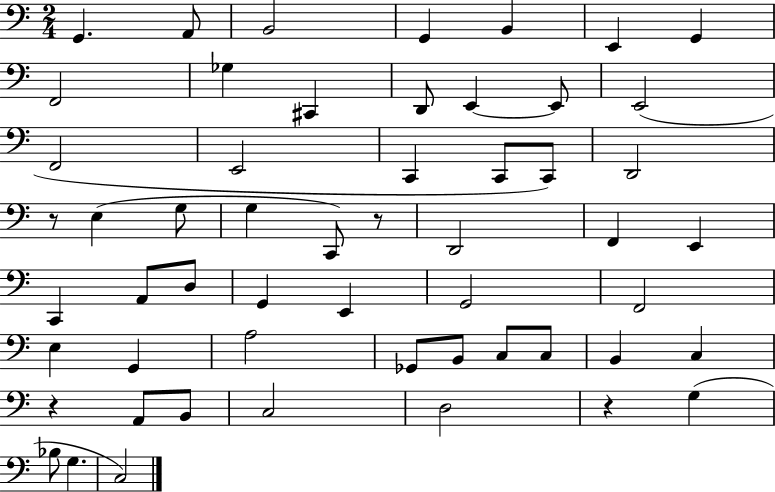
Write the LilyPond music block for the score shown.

{
  \clef bass
  \numericTimeSignature
  \time 2/4
  \key c \major
  g,4. a,8 | b,2 | g,4 b,4 | e,4 g,4 | \break f,2 | ges4 cis,4 | d,8 e,4~ e,8 | e,2( | \break f,2 | e,2 | c,4 c,8 c,8) | d,2 | \break r8 e4( g8 | g4 c,8) r8 | d,2 | f,4 e,4 | \break c,4 a,8 d8 | g,4 e,4 | g,2 | f,2 | \break e4 g,4 | a2 | ges,8 b,8 c8 c8 | b,4 c4 | \break r4 a,8 b,8 | c2 | d2 | r4 g4( | \break bes8 g4. | c2) | \bar "|."
}